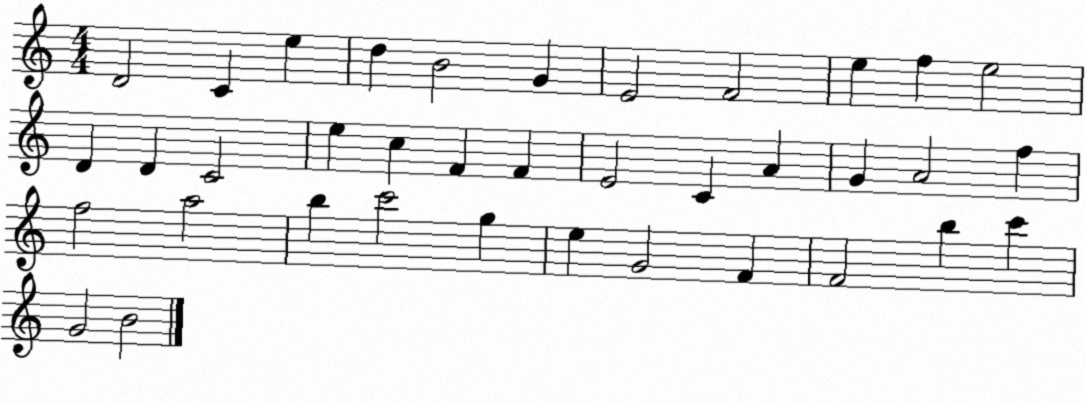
X:1
T:
M:4/4
L:1/8
K:C
D4 C2 e2 | d2 B4 G2 | E4 F4 | e2 f2 e4 |
D2 D2 C4 | e2 c2 F2 F2 | E4 C2 A2 | G2 A4 f2 |
f4 a4 | b2 c'4 g2 | e2 G4 F2 | F4 b2 c'2 |
G4 B4 |]